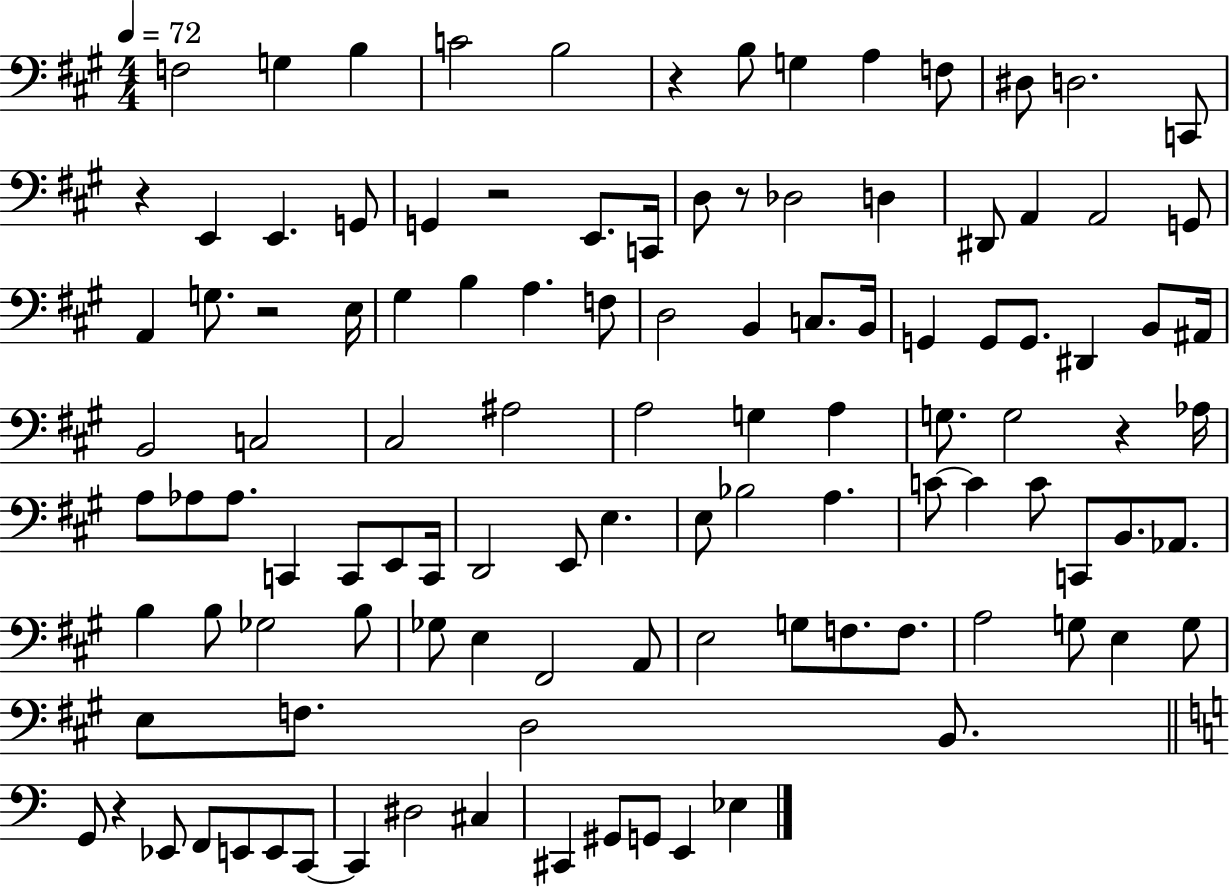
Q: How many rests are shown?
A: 7